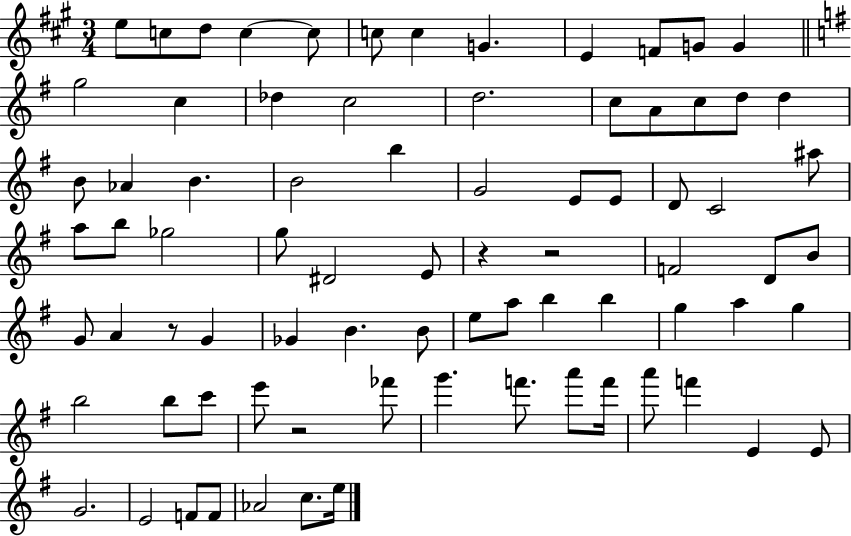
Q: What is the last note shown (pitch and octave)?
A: E5